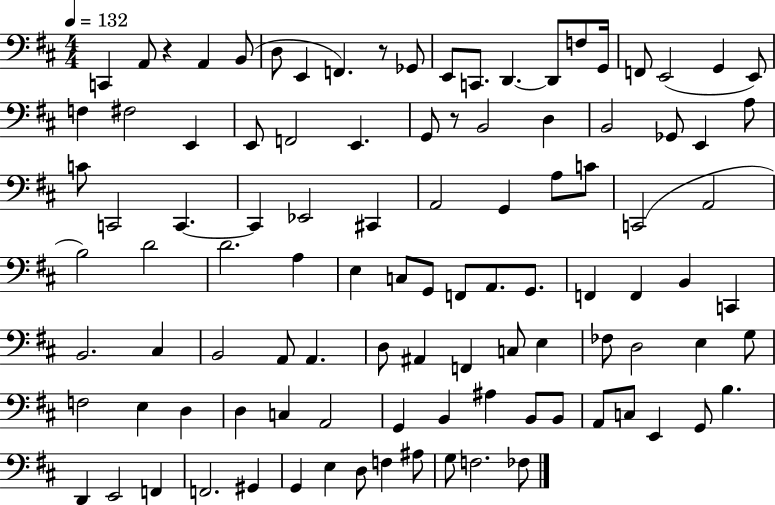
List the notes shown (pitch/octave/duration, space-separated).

C2/q A2/e R/q A2/q B2/e D3/e E2/q F2/q. R/e Gb2/e E2/e C2/e. D2/q. D2/e F3/e G2/s F2/e E2/h G2/q E2/e F3/q F#3/h E2/q E2/e F2/h E2/q. G2/e R/e B2/h D3/q B2/h Gb2/e E2/q A3/e C4/e C2/h C2/q. C2/q Eb2/h C#2/q A2/h G2/q A3/e C4/e C2/h A2/h B3/h D4/h D4/h. A3/q E3/q C3/e G2/e F2/e A2/e. G2/e. F2/q F2/q B2/q C2/q B2/h. C#3/q B2/h A2/e A2/q. D3/e A#2/q F2/q C3/e E3/q Fb3/e D3/h E3/q G3/e F3/h E3/q D3/q D3/q C3/q A2/h G2/q B2/q A#3/q B2/e B2/e A2/e C3/e E2/q G2/e B3/q. D2/q E2/h F2/q F2/h. G#2/q G2/q E3/q D3/e F3/q A#3/e G3/e F3/h. Fb3/e